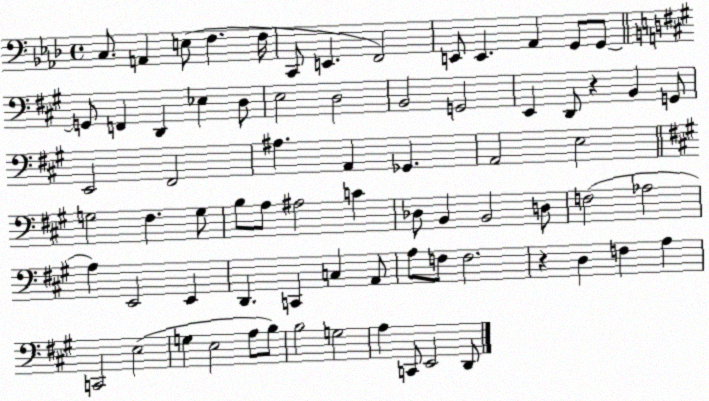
X:1
T:
M:C
L:1/8
K:Ab clef=bass
C,3/2 =A,,2 (=E, F,3 F,/2 | C,, =E,,3 F,,4) | =E,, =E,,3 A,,2 G,, G,,- ||
K:A clef=bass
=G,, =F,,2 D,,2 _E,2 D, | E,4 D,4 | B,,4 =G,,4 | E,,2 D,, z2 B,,2 =G,, |
E,,4 F,,4 | ^A,3 =A,,2 _G,,3 | A,,4 E,4 ||
K:A clef=bass
=G,4 F,3 =G, | B, A, ^A,4 =C2 | _D, B,,2 B,,4 =D, | (=F,4 _A,4 |
A,2) E,,4 E,,2 | D,,3 =C,,2 =C,2 A,, | A, =F, =F,6 | z2 D,2 =F,2 A,2 |
=C,,4 (E,4 | =G,2 E,4 A, B,) | B,4 =G,4 | A,2 =C,, E,,4 D,, |]